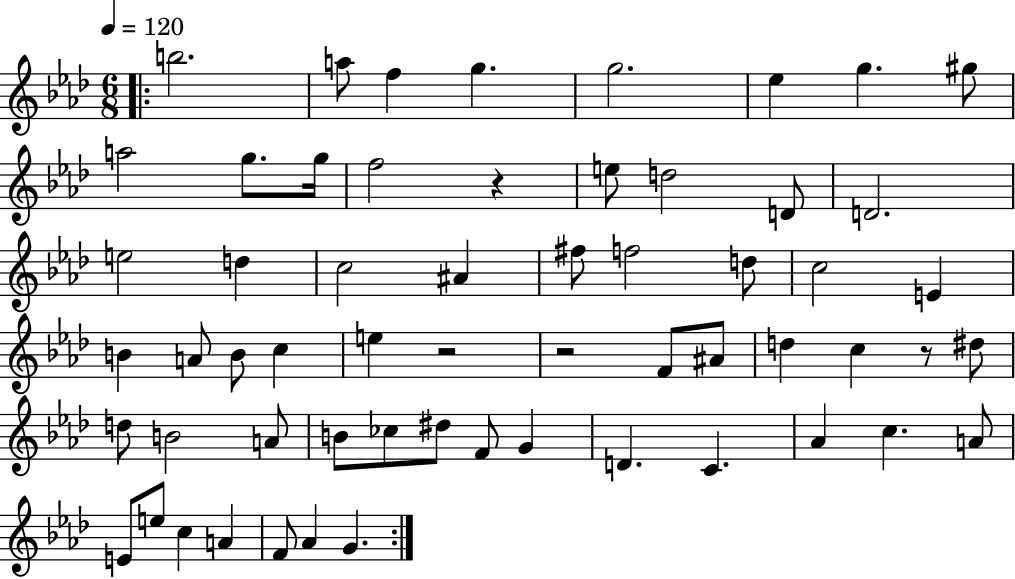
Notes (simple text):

B5/h. A5/e F5/q G5/q. G5/h. Eb5/q G5/q. G#5/e A5/h G5/e. G5/s F5/h R/q E5/e D5/h D4/e D4/h. E5/h D5/q C5/h A#4/q F#5/e F5/h D5/e C5/h E4/q B4/q A4/e B4/e C5/q E5/q R/h R/h F4/e A#4/e D5/q C5/q R/e D#5/e D5/e B4/h A4/e B4/e Cb5/e D#5/e F4/e G4/q D4/q. C4/q. Ab4/q C5/q. A4/e E4/e E5/e C5/q A4/q F4/e Ab4/q G4/q.